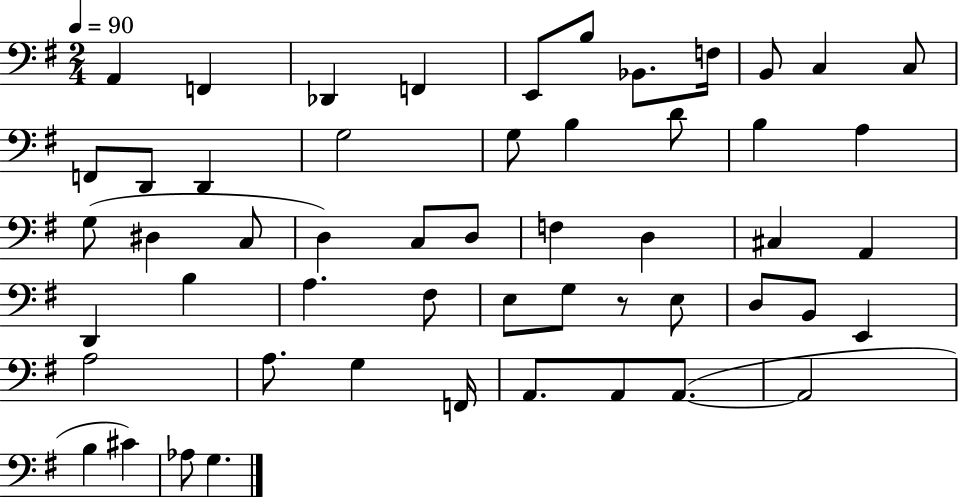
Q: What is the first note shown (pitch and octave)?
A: A2